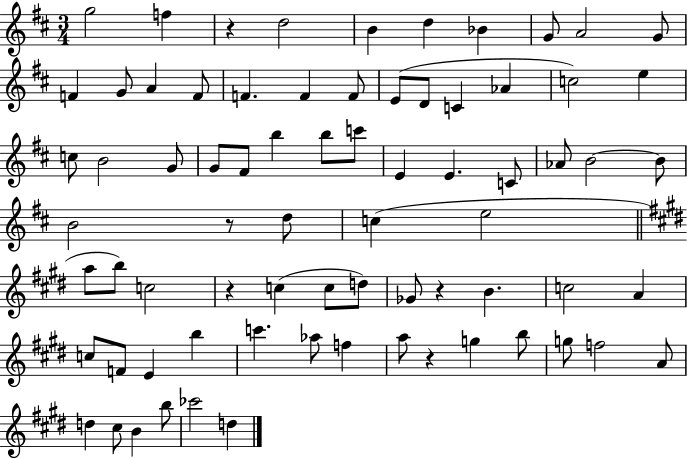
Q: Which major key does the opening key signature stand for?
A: D major